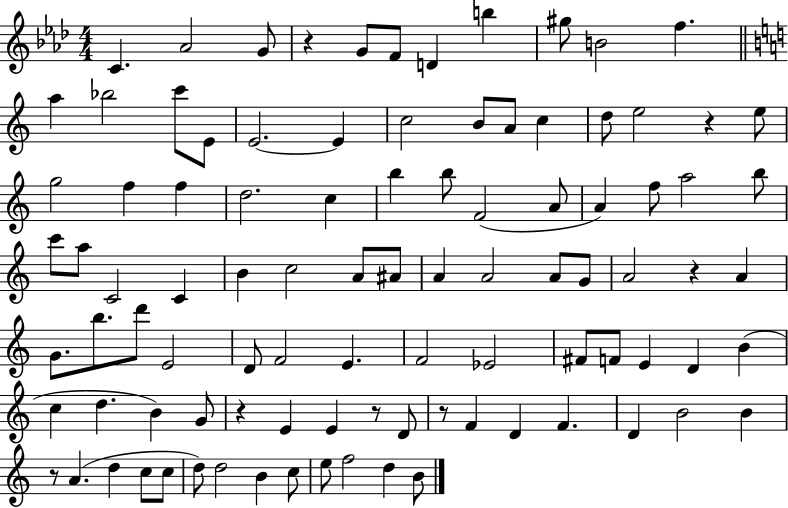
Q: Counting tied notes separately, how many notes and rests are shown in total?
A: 96